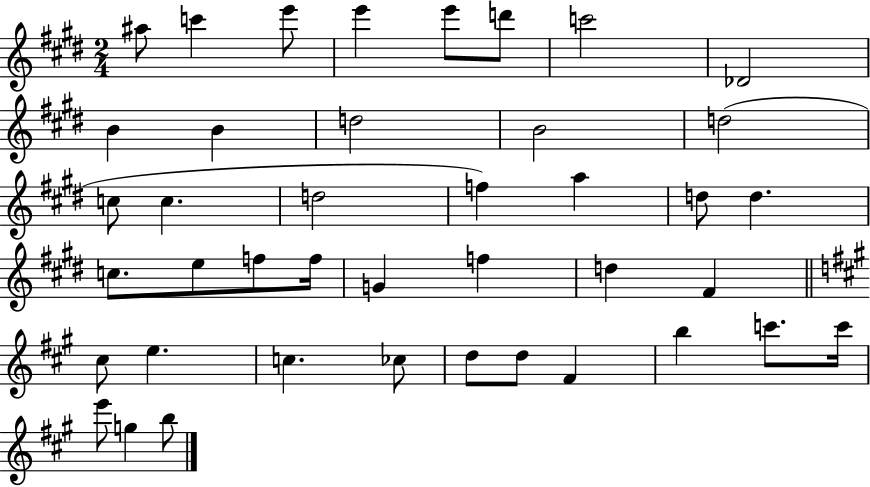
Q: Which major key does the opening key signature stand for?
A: E major